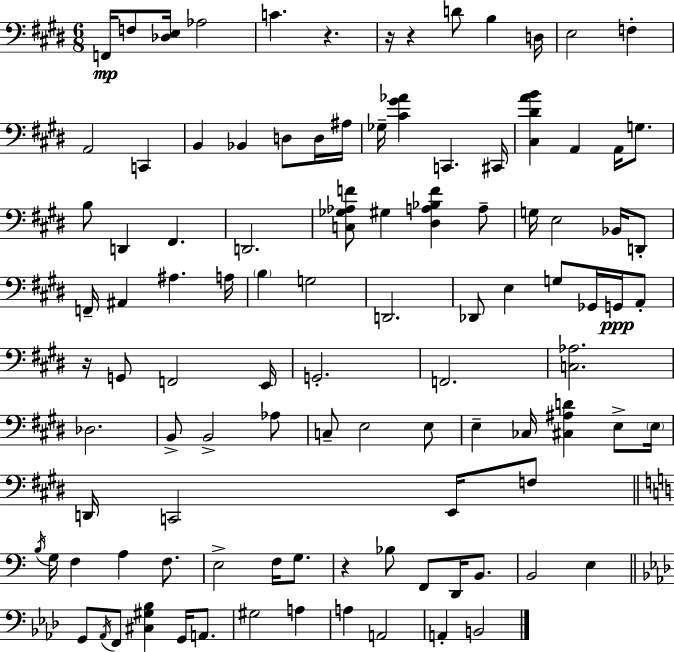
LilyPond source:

{
  \clef bass
  \numericTimeSignature
  \time 6/8
  \key e \major
  f,16\mp f8 <des e>16 aes2 | c'4. r4. | r16 r4 d'8 b4 d16 | e2 f4-. | \break a,2 c,4 | b,4 bes,4 d8 d16 ais16 | ges16-- <cis' gis' aes'>4 c,4. cis,16 | <cis dis' a' b'>4 a,4 a,16 g8. | \break b8 d,4 fis,4. | d,2. | <c ges aes f'>8 gis4 <dis a bes f'>4 a8-- | g16 e2 bes,16 d,8-. | \break f,16-- ais,4 ais4. a16 | \parenthesize b4 g2 | d,2. | des,8 e4 g8 ges,16 g,16\ppp a,8-. | \break r16 g,8 f,2 e,16 | g,2.-. | f,2. | <c aes>2. | \break des2. | b,8-> b,2-> aes8 | c8-- e2 e8 | e4-- ces16 <cis ais d'>4 e8-> \parenthesize e16 | \break d,16 c,2 e,16 f8 | \bar "||" \break \key a \minor \acciaccatura { b16 } g16 f4 a4 f8. | e2-> f16 g8. | r4 bes8 f,8 d,16 b,8. | b,2 e4 | \break \bar "||" \break \key f \minor g,8 \acciaccatura { aes,16 } f,8 <cis gis bes>4 g,16 a,8. | gis2 a4 | a4 a,2 | a,4-. b,2 | \break \bar "|."
}